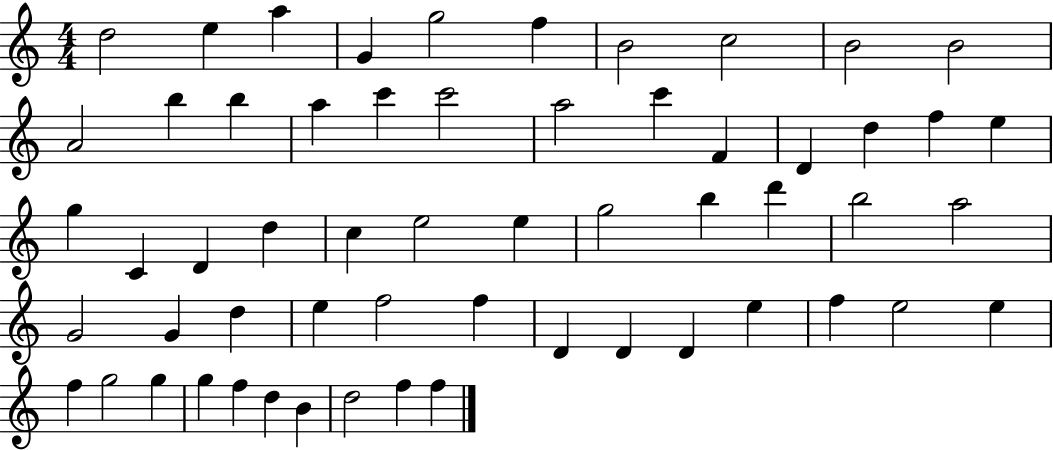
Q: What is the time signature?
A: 4/4